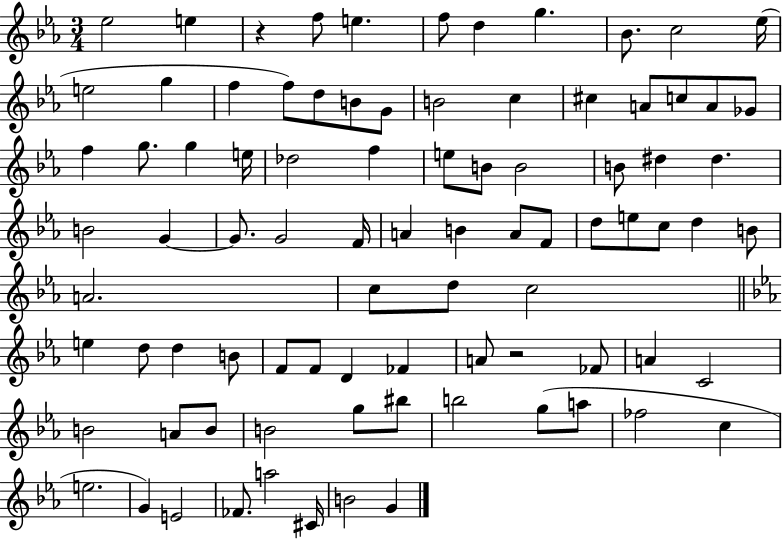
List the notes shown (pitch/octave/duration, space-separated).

Eb5/h E5/q R/q F5/e E5/q. F5/e D5/q G5/q. Bb4/e. C5/h Eb5/s E5/h G5/q F5/q F5/e D5/e B4/e G4/e B4/h C5/q C#5/q A4/e C5/e A4/e Gb4/e F5/q G5/e. G5/q E5/s Db5/h F5/q E5/e B4/e B4/h B4/e D#5/q D#5/q. B4/h G4/q G4/e. G4/h F4/s A4/q B4/q A4/e F4/e D5/e E5/e C5/e D5/q B4/e A4/h. C5/e D5/e C5/h E5/q D5/e D5/q B4/e F4/e F4/e D4/q Fb4/q A4/e R/h Fb4/e A4/q C4/h B4/h A4/e B4/e B4/h G5/e B#5/e B5/h G5/e A5/e Fb5/h C5/q E5/h. G4/q E4/h Fb4/e. A5/h C#4/s B4/h G4/q